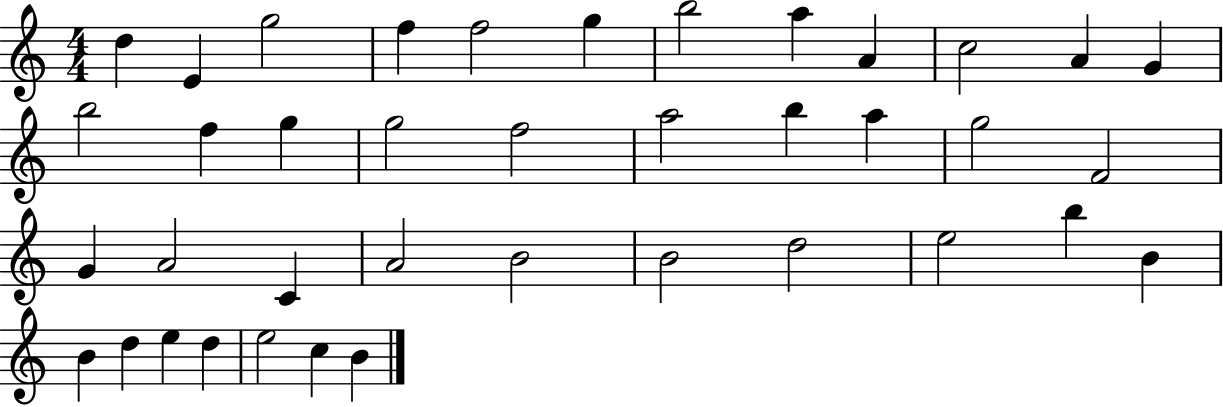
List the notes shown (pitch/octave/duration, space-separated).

D5/q E4/q G5/h F5/q F5/h G5/q B5/h A5/q A4/q C5/h A4/q G4/q B5/h F5/q G5/q G5/h F5/h A5/h B5/q A5/q G5/h F4/h G4/q A4/h C4/q A4/h B4/h B4/h D5/h E5/h B5/q B4/q B4/q D5/q E5/q D5/q E5/h C5/q B4/q